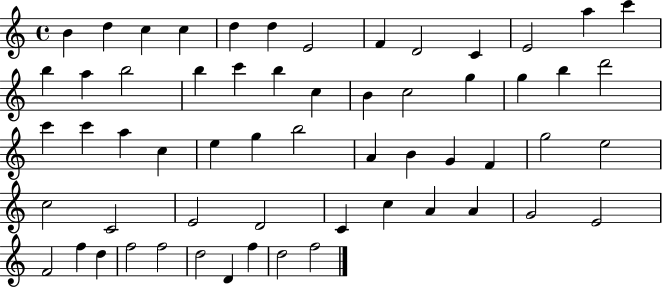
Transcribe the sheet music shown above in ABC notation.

X:1
T:
M:C
L:1/8
K:C
B2 d2 c2 c2 | d2 d2 E4 | F2 D4 C2 | E4 a2 c'2 |
b2 a2 b4 | b2 c'2 b2 c2 | B2 c4 g2 | g2 b2 d'4 |
c'2 c'2 a2 c2 | e2 g2 b4 | A2 B2 G2 F2 | g4 e4 |
c4 C4 | E4 D4 | C2 c2 A2 A2 | G4 E4 |
F4 f2 d2 | f4 f4 | d4 D2 f2 | d4 f4 |]